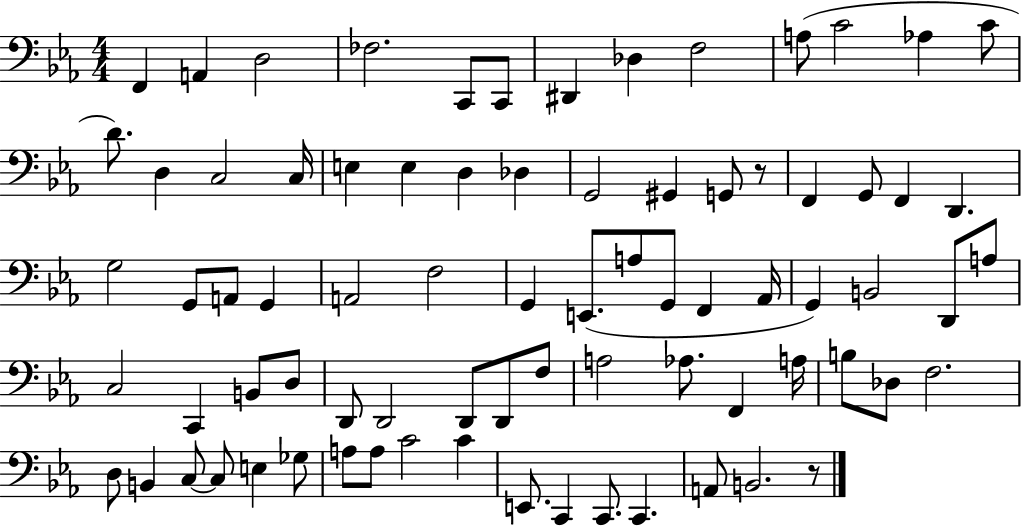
X:1
T:
M:4/4
L:1/8
K:Eb clef=bass
F,,2 =A,,2 D,4 | _F,6 C,, C,, | ^D,,2 _D,2 F,4 | (=A, C4 _A,2 C |
D3/2) D,2 C,4 C,/2 | =E,2 =E,2 D,2 _D,2 | G,,4 ^G,,2 =G,, z | F,,2 G,, F,,2 D,,3 |
G,4 G,, =A,, G,,2 | =A,,4 F,4 | G,,2 (=E,,3/2 =A, G,, F,,2 _A,,/2 | G,,2) =B,,4 D,, =A, |
C,4 C,,2 =B,, D, | D,, D,,4 D,, D,, F, | =A,4 _A,3/2 F,,2 =A,/2 | =B, _D, F,6 |
D, =B,,2 C,- C, =E,2 _G, | =A, =A, C4 C2 | =E,,3/2 C,,2 C,,3/2 C,,3 | =A,, =B,,6 z |]